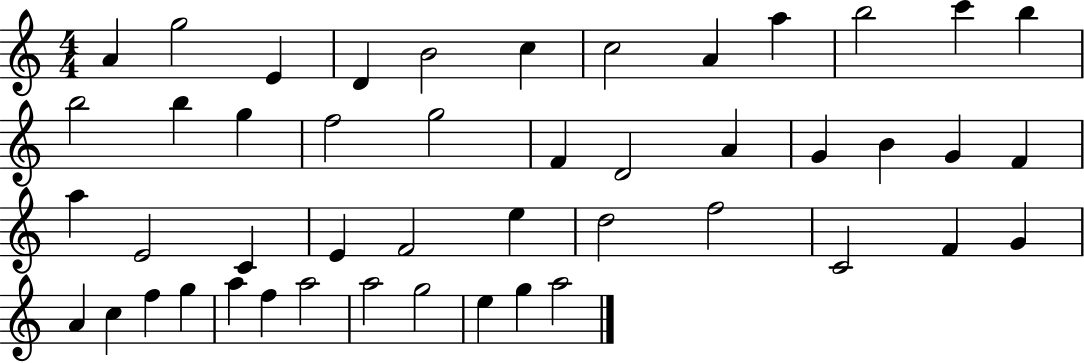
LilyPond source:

{
  \clef treble
  \numericTimeSignature
  \time 4/4
  \key c \major
  a'4 g''2 e'4 | d'4 b'2 c''4 | c''2 a'4 a''4 | b''2 c'''4 b''4 | \break b''2 b''4 g''4 | f''2 g''2 | f'4 d'2 a'4 | g'4 b'4 g'4 f'4 | \break a''4 e'2 c'4 | e'4 f'2 e''4 | d''2 f''2 | c'2 f'4 g'4 | \break a'4 c''4 f''4 g''4 | a''4 f''4 a''2 | a''2 g''2 | e''4 g''4 a''2 | \break \bar "|."
}